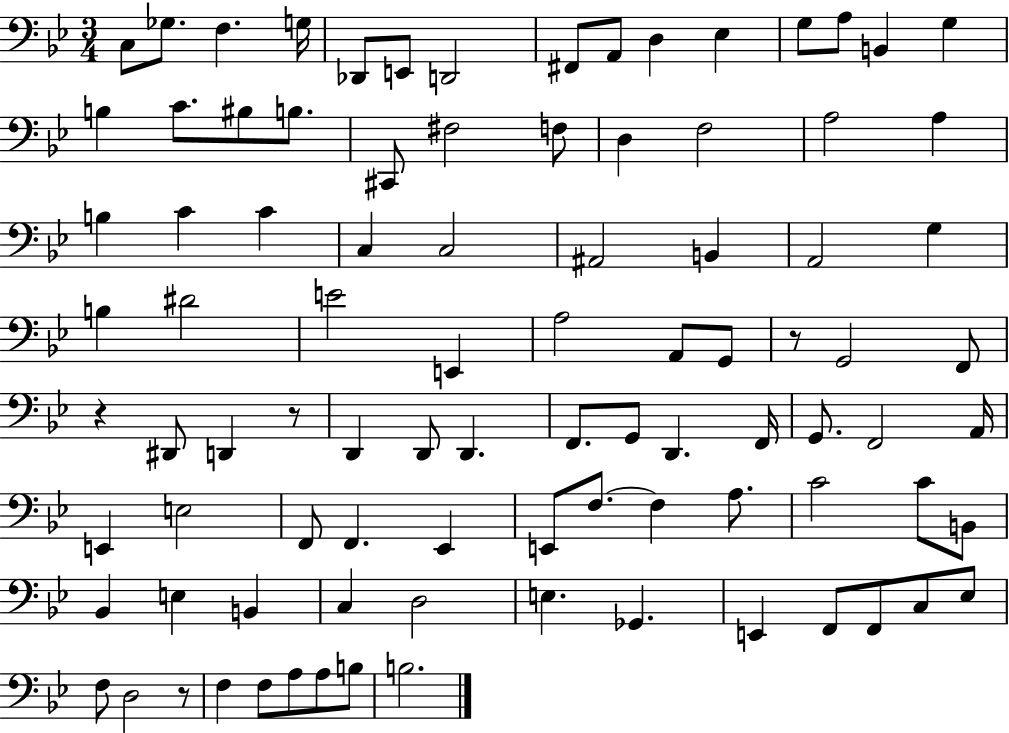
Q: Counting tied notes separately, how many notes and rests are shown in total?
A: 92